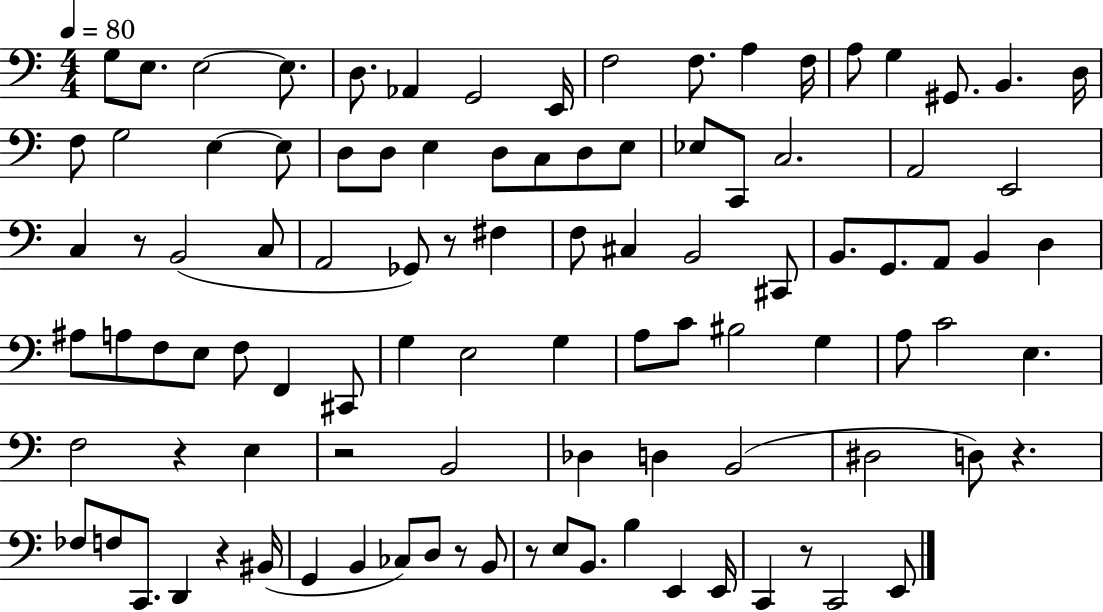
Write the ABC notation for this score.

X:1
T:
M:4/4
L:1/8
Q:1/4=80
K:C clef=bass
G, E,3/2 E,4- E,3/2 | D,3/2 _A,,2 G,,4 E,,/2 | F,4 F,3/2 A,2 F,/2 | A, G,2 ^G,,3/2 B,,3 D,/2 |
F, G,4 E,2- E, | D, D, E,2 D, C, D, E, | _E, C,, C,6 | A,,4 E,,4 |
C,2 z (B,,4 C, | A,,4 _G,,) z ^F,2 | F, ^C,2 B,,4 ^C,, | B,,3/2 G,,3/2 A,, B,,2 D,2 |
^A, =A, F, E, F, F,,2 ^C,, | G,2 E,4 G,2 | A, C ^B,4 G,2 | A, C4 E,3 |
F,4 z2 E,2 | z4 B,,4 | _D,2 =D,2 (B,,4 | ^D,4 =D,) z3 |
_F, =F, C,,3/2 D,,2 z2 (^B,,/2 | G,,2 B,,2 _C,) D, z B,, | z E, B,,3/2 B,2 E,,2 E,,/2 | C,,2 z C,,4 E,, |]